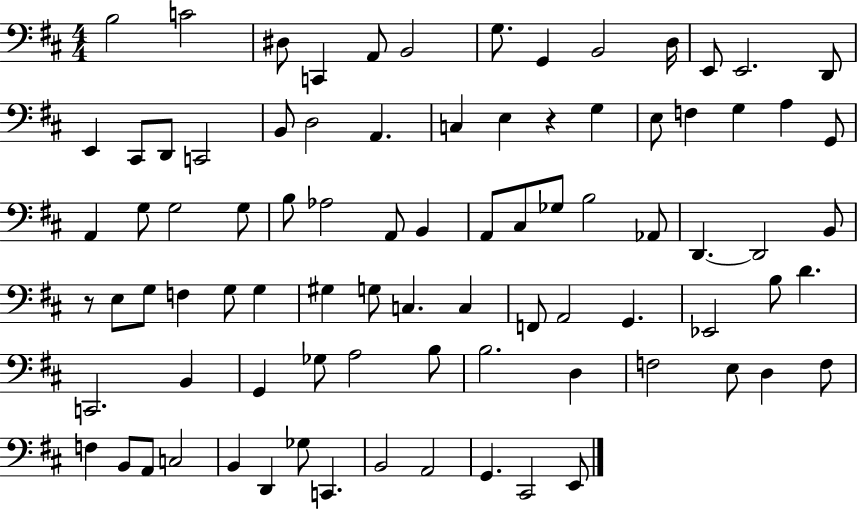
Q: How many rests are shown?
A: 2